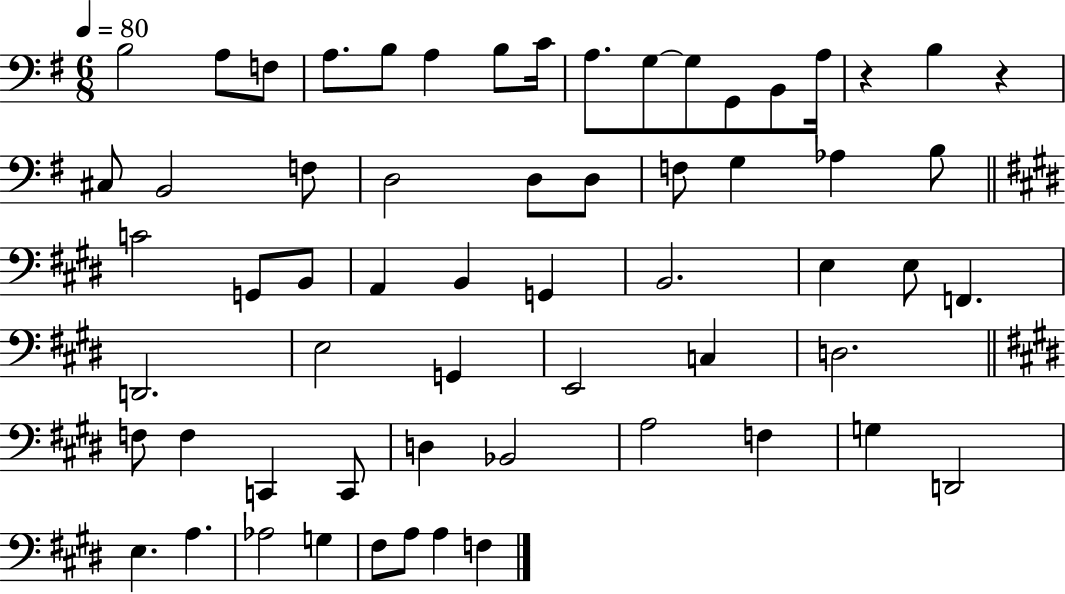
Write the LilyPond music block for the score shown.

{
  \clef bass
  \numericTimeSignature
  \time 6/8
  \key g \major
  \tempo 4 = 80
  b2 a8 f8 | a8. b8 a4 b8 c'16 | a8. g8~ g8 g,8 b,8 a16 | r4 b4 r4 | \break cis8 b,2 f8 | d2 d8 d8 | f8 g4 aes4 b8 | \bar "||" \break \key e \major c'2 g,8 b,8 | a,4 b,4 g,4 | b,2. | e4 e8 f,4. | \break d,2. | e2 g,4 | e,2 c4 | d2. | \break \bar "||" \break \key e \major f8 f4 c,4 c,8 | d4 bes,2 | a2 f4 | g4 d,2 | \break e4. a4. | aes2 g4 | fis8 a8 a4 f4 | \bar "|."
}